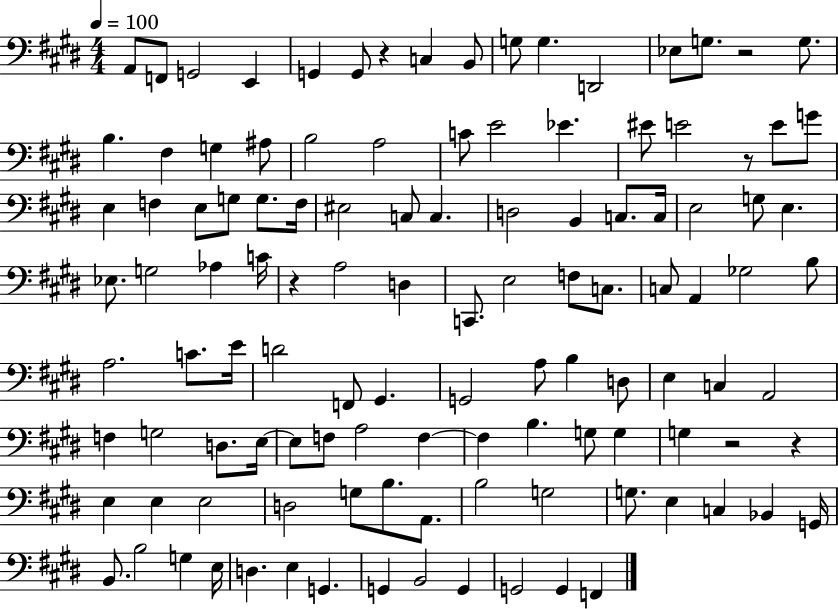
{
  \clef bass
  \numericTimeSignature
  \time 4/4
  \key e \major
  \tempo 4 = 100
  a,8 f,8 g,2 e,4 | g,4 g,8 r4 c4 b,8 | g8 g4. d,2 | ees8 g8. r2 g8. | \break b4. fis4 g4 ais8 | b2 a2 | c'8 e'2 ees'4. | eis'8 e'2 r8 e'8 g'8 | \break e4 f4 e8 g8 g8. f16 | eis2 c8 c4. | d2 b,4 c8. c16 | e2 g8 e4. | \break ees8. g2 aes4 c'16 | r4 a2 d4 | c,8. e2 f8 c8. | c8 a,4 ges2 b8 | \break a2. c'8. e'16 | d'2 f,8 gis,4. | g,2 a8 b4 d8 | e4 c4 a,2 | \break f4 g2 d8. e16~ | e8 f8 a2 f4~ | f4 b4. g8 g4 | g4 r2 r4 | \break e4 e4 e2 | d2 g8 b8. a,8. | b2 g2 | g8. e4 c4 bes,4 g,16 | \break b,8. b2 g4 e16 | d4. e4 g,4. | g,4 b,2 g,4 | g,2 g,4 f,4 | \break \bar "|."
}